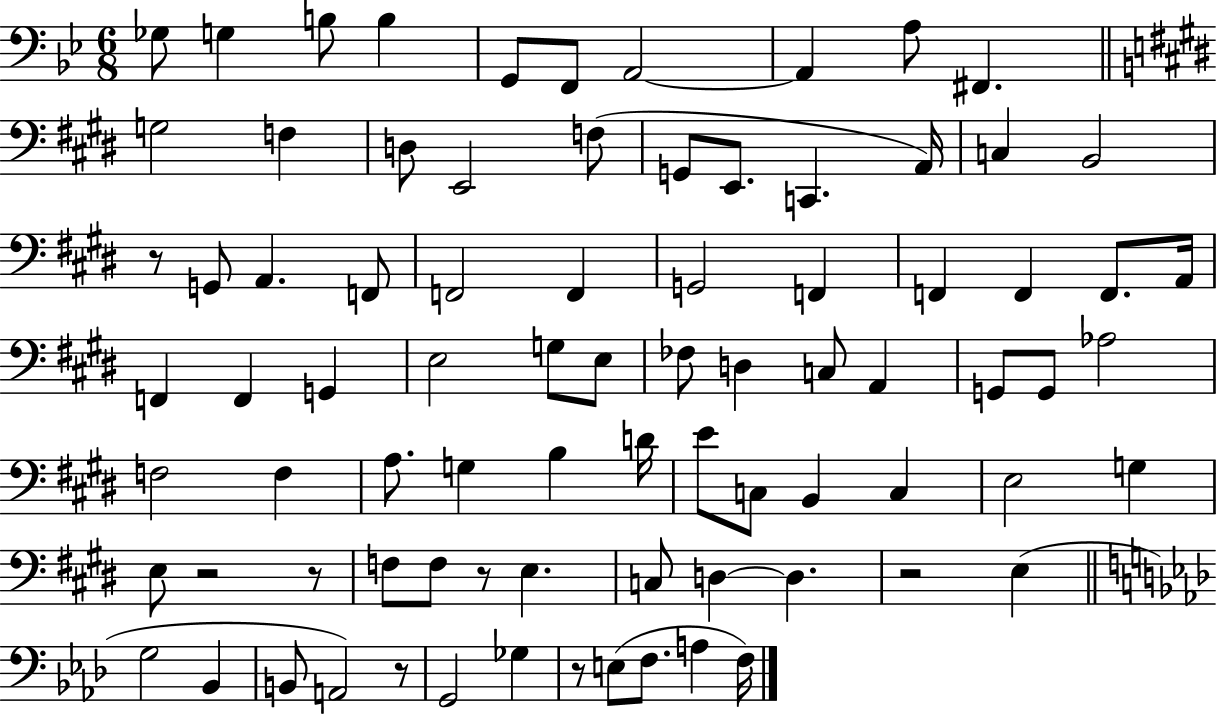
X:1
T:
M:6/8
L:1/8
K:Bb clef=bass
_G, =G,2 =B, =B,2 | G,, F,, A,,4- | A,,2 A, ^F,,3 ||
K:E clef=bass
=G,4 =F,2 | =D, E,,4 (=F, | =G,, E,,3/2 =C,,3 A,,/2) | =C,2 B,,4 |
z =G,, A,,3 =F,, | =F,,4 =F,,2 | =G,,4 =F,,2 | =F,,2 =F,,2 =F,,3/2 A,,/2 |
=F,,2 =F,,2 =G,,2 | E,4 =G, E, | _F, =D,2 =C, A,,2 | =G,, =G,, _A,4 |
=F,4 =F,2 | A,3/2 =G,2 B,2 =D/2 | E =C, B,,2 =C,2 | E,4 =G,2 |
E, z4 z | =F, =F, z E,3 | =C, =D,2- =D,3 | z4 (E,2 ||
K:Fm clef=bass
G,4 B,,2 | =B,, =A,,4) z | G,,4 _G,2 | z (=E, F,3/2 =A,2 F,/2) |]